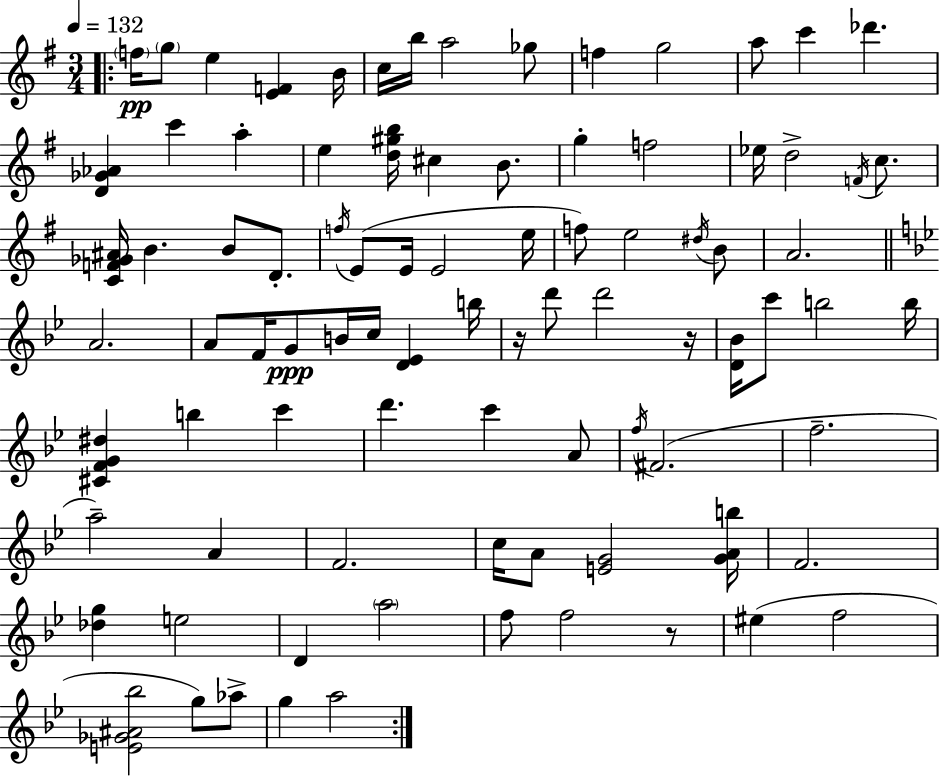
X:1
T:
M:3/4
L:1/8
Q:1/4=132
K:Em
|: !pp!=f/2 g e2 [E=F]2 B/2 | c/2 b/2 a4 _g | =f2 g4 | a c'2 _d'3 |
[D_G_A]2 c'2 .=a2 | e2 [d^gb]/2 ^c2 B3/2 | .g2 =f4 | _e/2 !accent!d4 {/=F/2} c3/2 |
[C=F_G^A]/2 B3 B .D3/2 | {/=f/2} (E E/2 E4 e/2 | =f) e4 {/^d/2} B | A6 ||
K:Bb
A6 | A F/2 !ppp!G =B/2 c/2 [DE]2 =b/2 | z/2 d' d'4 z/2 | [DB]/2 c' =b4 =b/2 |
[^CFG^d]2 =b2 =c'2 | d'3 c'2 A | {/f/2} (^F6 | !tenuto!f6 |
!tenuto!a4) A2 | F6 | c/2 A [=EG]4 [GA=b]/2 | F6 |
[_dg]2 =e4 | D2 a4 | f f4 z | (^e2 f4 |
[=E_G^Ab]4 =g) !accent!_a | g2 a4 :|